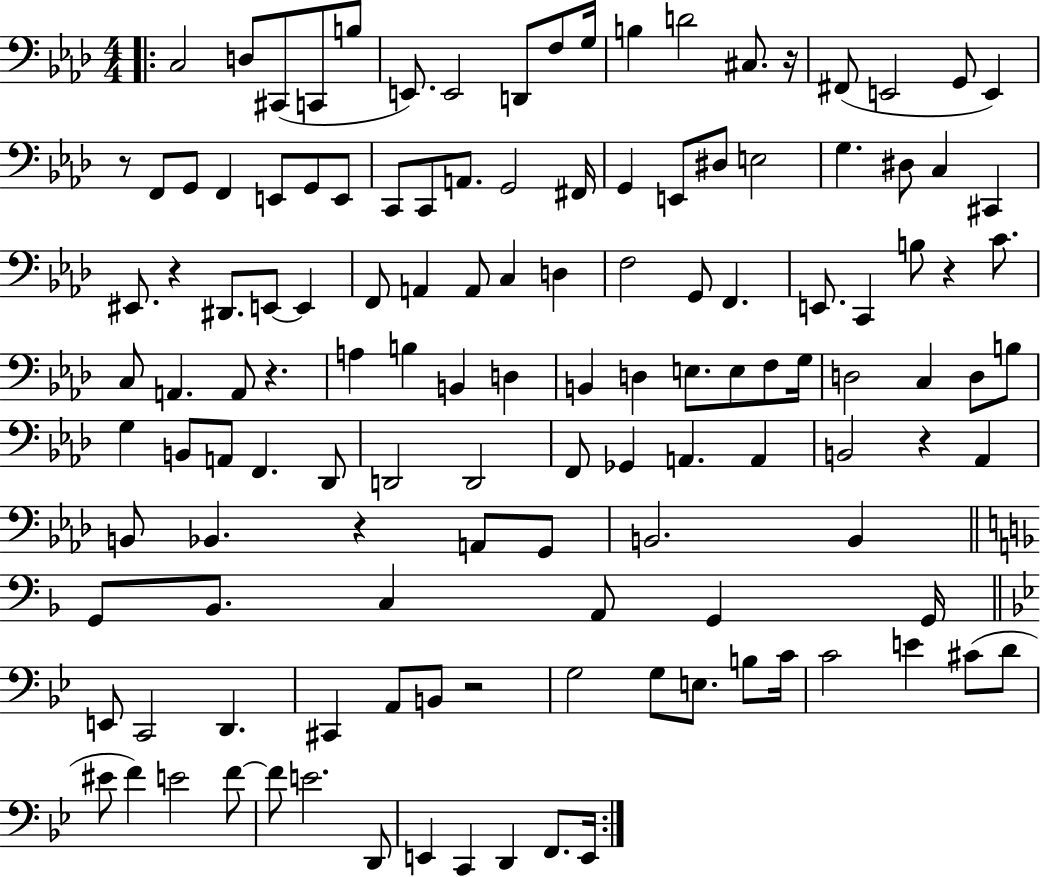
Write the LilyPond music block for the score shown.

{
  \clef bass
  \numericTimeSignature
  \time 4/4
  \key aes \major
  \repeat volta 2 { \bar ".|:" c2 d8 cis,8( c,8 b8 | e,8.) e,2 d,8 f8 g16 | b4 d'2 cis8. r16 | fis,8( e,2 g,8 e,4) | \break r8 f,8 g,8 f,4 e,8 g,8 e,8 | c,8 c,8 a,8. g,2 fis,16 | g,4 e,8 dis8 e2 | g4. dis8 c4 cis,4 | \break eis,8. r4 dis,8. e,8~ e,4 | f,8 a,4 a,8 c4 d4 | f2 g,8 f,4. | e,8. c,4 b8 r4 c'8. | \break c8 a,4. a,8 r4. | a4 b4 b,4 d4 | b,4 d4 e8. e8 f8 g16 | d2 c4 d8 b8 | \break g4 b,8 a,8 f,4. des,8 | d,2 d,2 | f,8 ges,4 a,4. a,4 | b,2 r4 aes,4 | \break b,8 bes,4. r4 a,8 g,8 | b,2. b,4 | \bar "||" \break \key f \major g,8 bes,8. c4 a,8 g,4 g,16 | \bar "||" \break \key bes \major e,8 c,2 d,4. | cis,4 a,8 b,8 r2 | g2 g8 e8. b8 c'16 | c'2 e'4 cis'8( d'8 | \break eis'8 f'4) e'2 f'8~ | f'8 e'2. d,8 | e,4 c,4 d,4 f,8. e,16 | }
}